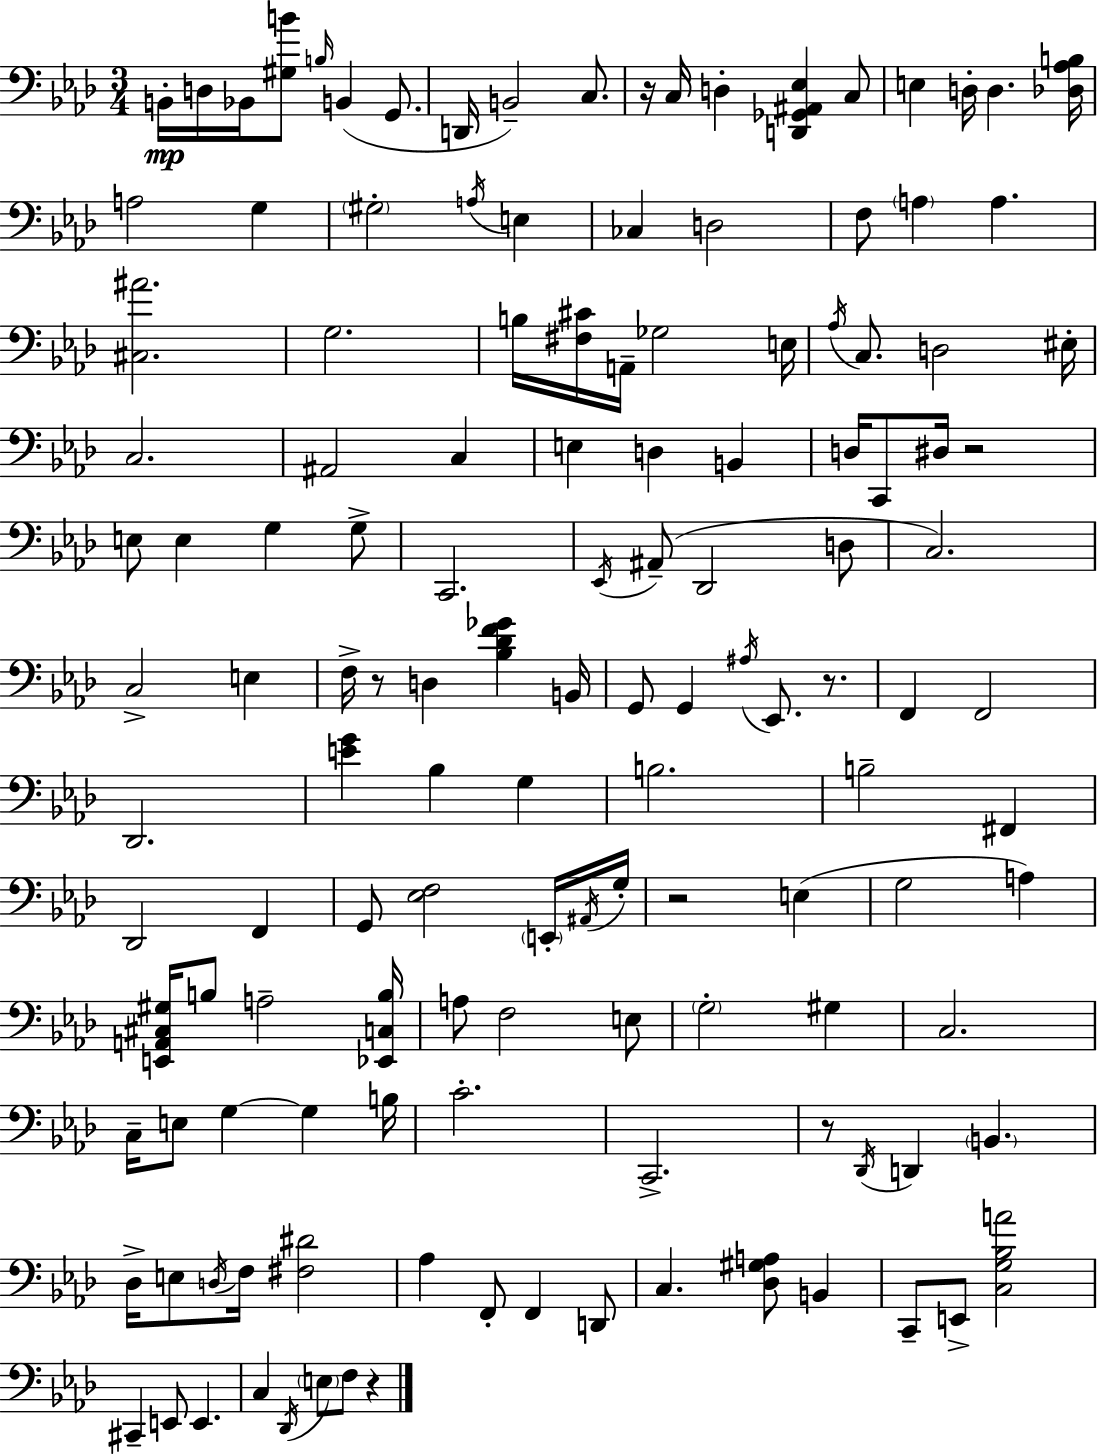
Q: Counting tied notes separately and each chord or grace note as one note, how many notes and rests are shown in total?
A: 136